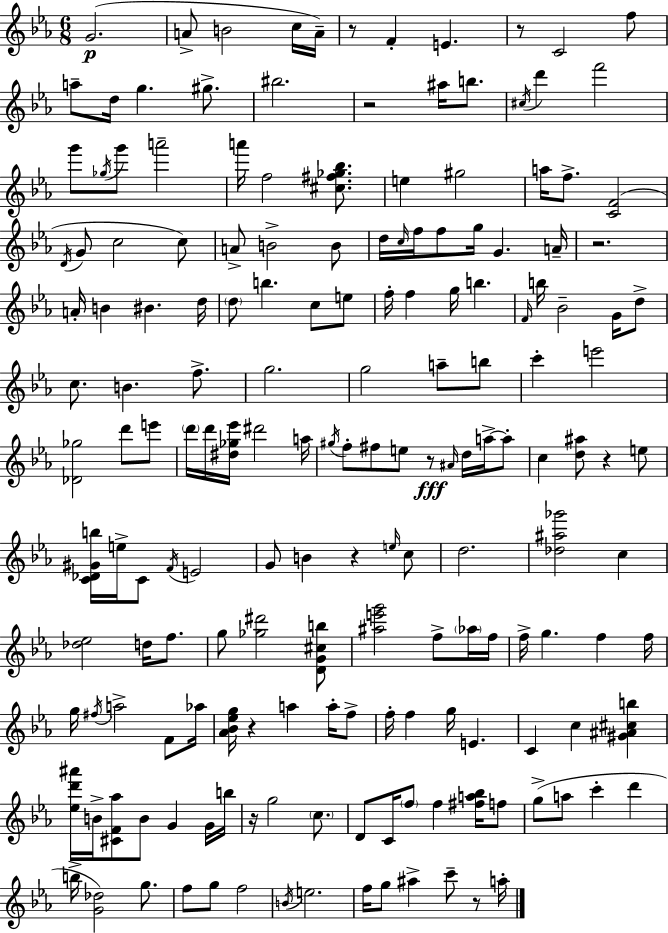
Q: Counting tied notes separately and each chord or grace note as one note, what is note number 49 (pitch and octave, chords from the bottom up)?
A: D5